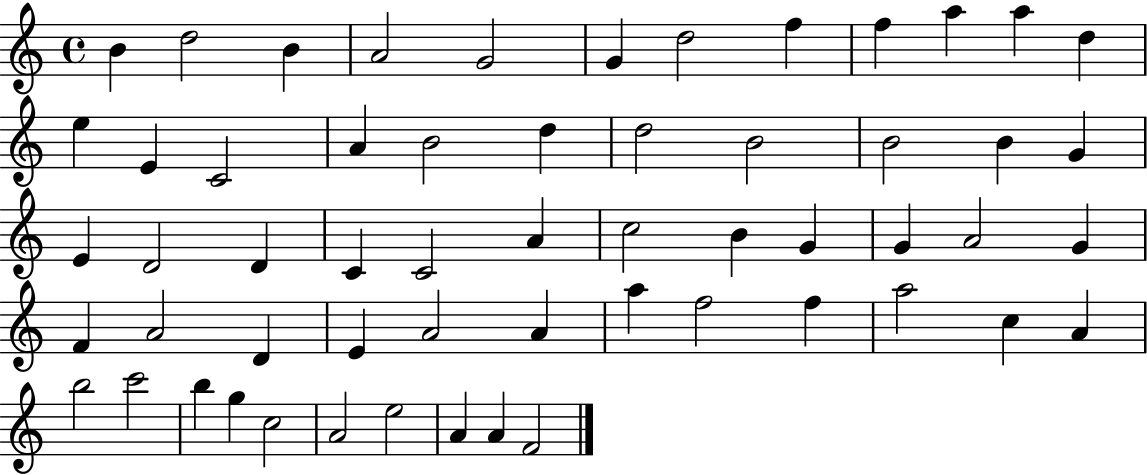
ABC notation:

X:1
T:
M:C
L:1/8
K:C
B2 d4 B2 | A4 G4 | G2 d4 f2 | f2 a2 a2 d2 |
e2 E2 C4 | A2 B4 d2 | d4 B4 | B4 B2 G2 |
E2 D4 D2 | C2 C4 A2 | c4 B2 G2 | G2 A4 G2 |
F2 A4 D2 | E2 A4 A2 | a2 f4 f2 | a4 c2 A2 |
b4 c'4 | b2 g2 c4 | A4 e4 | A2 A2 F4 |]